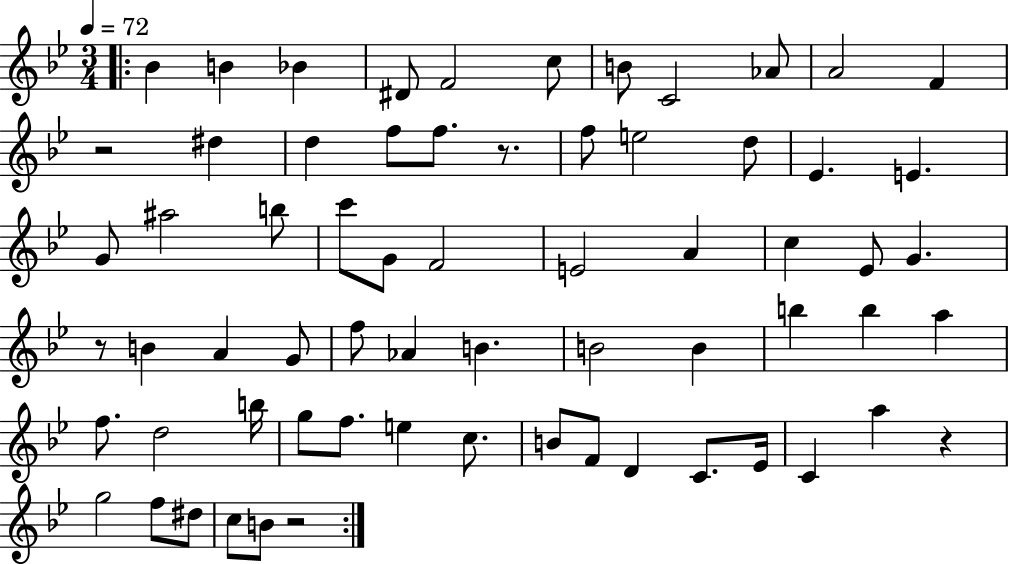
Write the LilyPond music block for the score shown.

{
  \clef treble
  \numericTimeSignature
  \time 3/4
  \key bes \major
  \tempo 4 = 72
  \repeat volta 2 { \bar ".|:" bes'4 b'4 bes'4 | dis'8 f'2 c''8 | b'8 c'2 aes'8 | a'2 f'4 | \break r2 dis''4 | d''4 f''8 f''8. r8. | f''8 e''2 d''8 | ees'4. e'4. | \break g'8 ais''2 b''8 | c'''8 g'8 f'2 | e'2 a'4 | c''4 ees'8 g'4. | \break r8 b'4 a'4 g'8 | f''8 aes'4 b'4. | b'2 b'4 | b''4 b''4 a''4 | \break f''8. d''2 b''16 | g''8 f''8. e''4 c''8. | b'8 f'8 d'4 c'8. ees'16 | c'4 a''4 r4 | \break g''2 f''8 dis''8 | c''8 b'8 r2 | }
}